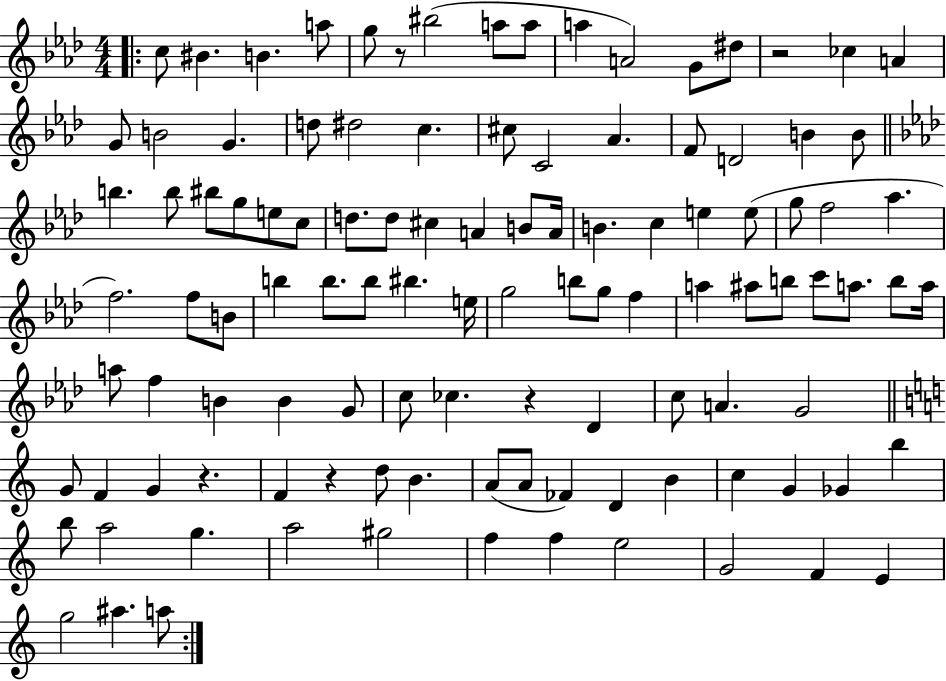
{
  \clef treble
  \numericTimeSignature
  \time 4/4
  \key aes \major
  \repeat volta 2 { \bar ".|:" c''8 bis'4. b'4. a''8 | g''8 r8 bis''2( a''8 a''8 | a''4 a'2) g'8 dis''8 | r2 ces''4 a'4 | \break g'8 b'2 g'4. | d''8 dis''2 c''4. | cis''8 c'2 aes'4. | f'8 d'2 b'4 b'8 | \break \bar "||" \break \key aes \major b''4. b''8 bis''8 g''8 e''8 c''8 | d''8. d''8 cis''4 a'4 b'8 a'16 | b'4. c''4 e''4 e''8( | g''8 f''2 aes''4. | \break f''2.) f''8 b'8 | b''4 b''8. b''8 bis''4. e''16 | g''2 b''8 g''8 f''4 | a''4 ais''8 b''8 c'''8 a''8. b''8 a''16 | \break a''8 f''4 b'4 b'4 g'8 | c''8 ces''4. r4 des'4 | c''8 a'4. g'2 | \bar "||" \break \key c \major g'8 f'4 g'4 r4. | f'4 r4 d''8 b'4. | a'8( a'8 fes'4) d'4 b'4 | c''4 g'4 ges'4 b''4 | \break b''8 a''2 g''4. | a''2 gis''2 | f''4 f''4 e''2 | g'2 f'4 e'4 | \break g''2 ais''4. a''8 | }
}